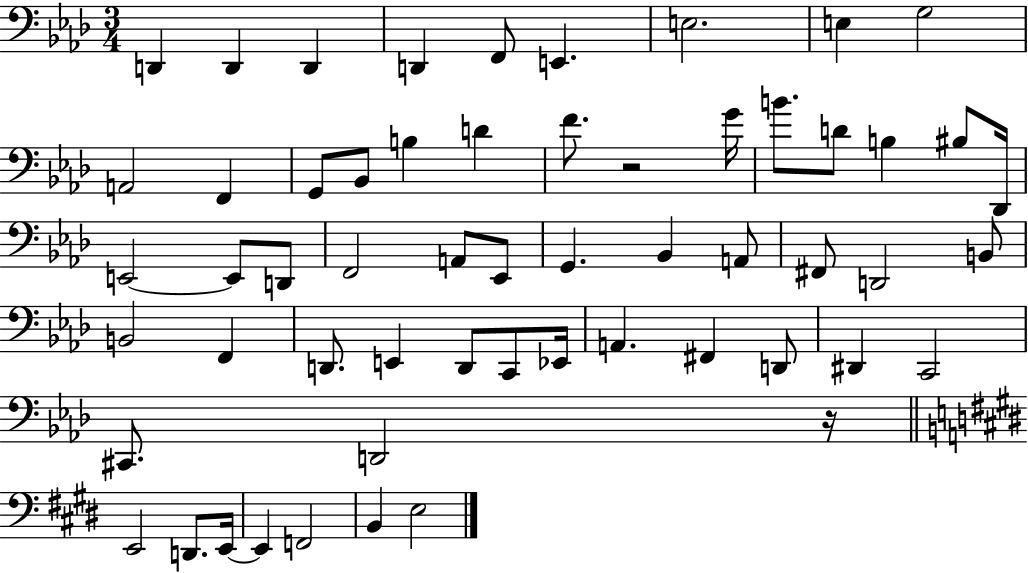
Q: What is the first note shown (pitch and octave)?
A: D2